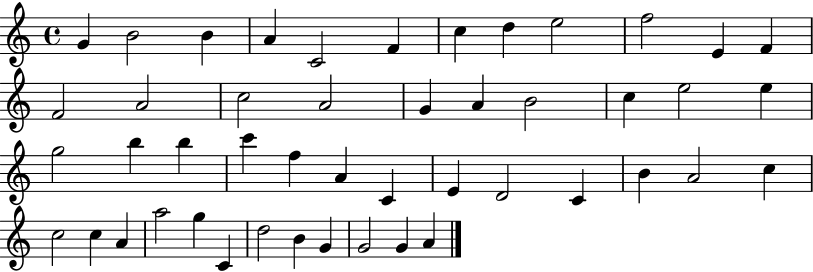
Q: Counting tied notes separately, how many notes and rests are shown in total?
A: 47